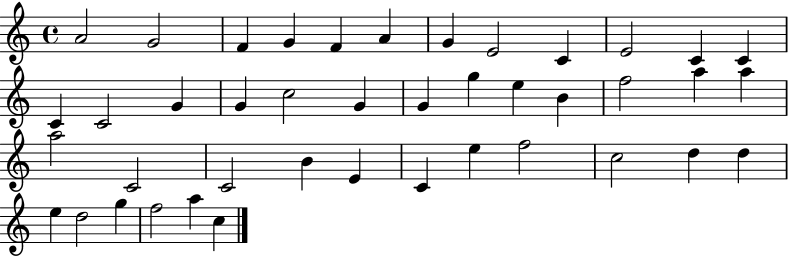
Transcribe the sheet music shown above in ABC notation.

X:1
T:
M:C
L:1/8
K:C
A4 G4 | F2 G2 F2 A2 | G2 E4 C2 | E4 C2 C2 |
C2 C4 G2 | G2 c4 G2 | G2 g2 e2 B2 | f4 a2 a2 |
a4 C4 | C4 B2 E2 | C2 e2 f4 | c4 d2 d2 |
e2 d4 g2 | f4 a2 c2 |]